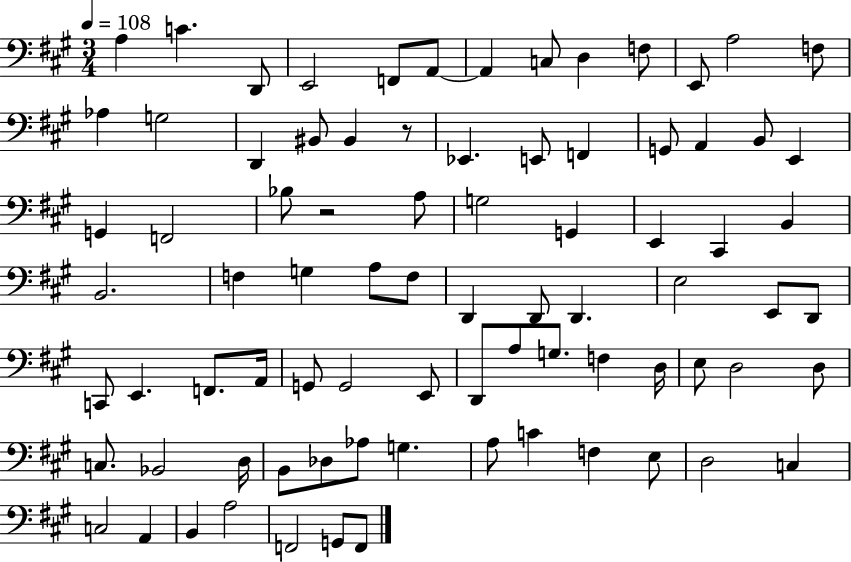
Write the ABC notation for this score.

X:1
T:
M:3/4
L:1/8
Q:1/4=108
K:A clef=bass
A,2 =C3 D,, | E,,4 =F,, A,,- | A,,2 =C, D,2 =F, | E,, A,4 =F, |
_A,2 =G,4 | D,,2 ^B,, ^B,,2 z | _E,,3 =E,, =F,,2 | =G,, A,,2 B,, E,,2 |
=G,,2 =F,,4 | _B, z4 A, | =G,4 =G,,2 | E,,2 C,,2 B,,2 |
B,,6 | =F,2 =G,2 A, =F, | D,,2 D,, D,,3 | E,4 E,, D,, |
=C,, E,,3 =F,,3/2 A,,/2 | =G,, =G,,4 E,, | D,, A, =G,3/2 =F,2 D,/2 | E, D,4 D, |
=C,3/2 _B,,4 D,/2 | B,, _D, _A, =G,3 | A, =C2 =F,2 E, | D,4 =C,2 |
=C,4 A,,2 | B,,2 A,4 | =F,,4 =G,, =F,, |]